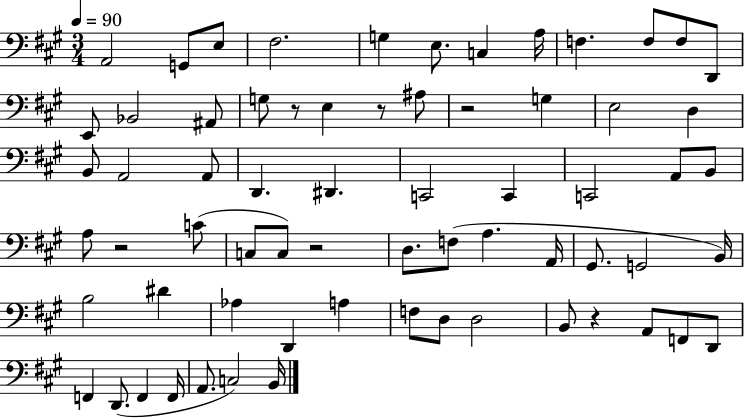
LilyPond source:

{
  \clef bass
  \numericTimeSignature
  \time 3/4
  \key a \major
  \tempo 4 = 90
  a,2 g,8 e8 | fis2. | g4 e8. c4 a16 | f4. f8 f8 d,8 | \break e,8 bes,2 ais,8 | g8 r8 e4 r8 ais8 | r2 g4 | e2 d4 | \break b,8 a,2 a,8 | d,4. dis,4. | c,2 c,4 | c,2 a,8 b,8 | \break a8 r2 c'8( | c8 c8) r2 | d8. f8( a4. a,16 | gis,8. g,2 b,16) | \break b2 dis'4 | aes4 d,4 a4 | f8 d8 d2 | b,8 r4 a,8 f,8 d,8 | \break f,4 d,8.( f,4 f,16 | a,8. c2) b,16 | \bar "|."
}